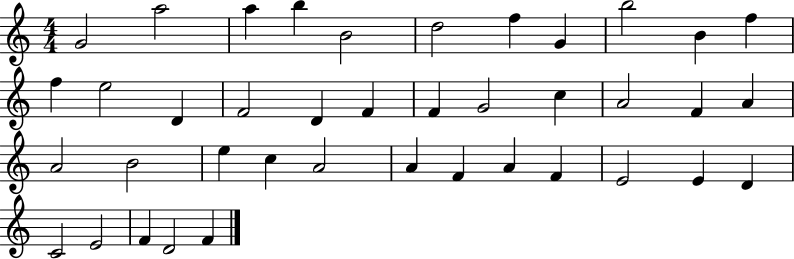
X:1
T:
M:4/4
L:1/8
K:C
G4 a4 | a2 b2 B4 | d4 f2 G2 | b4 B2 f2 |
f2 e4 D2 | F4 D2 F2 | F2 G4 c2 | A4 F2 A2 |
A4 B4 | e2 c2 A4 | A2 F2 A2 F2 | E4 E2 D2 |
C4 E4 | F2 D4 F2 |]